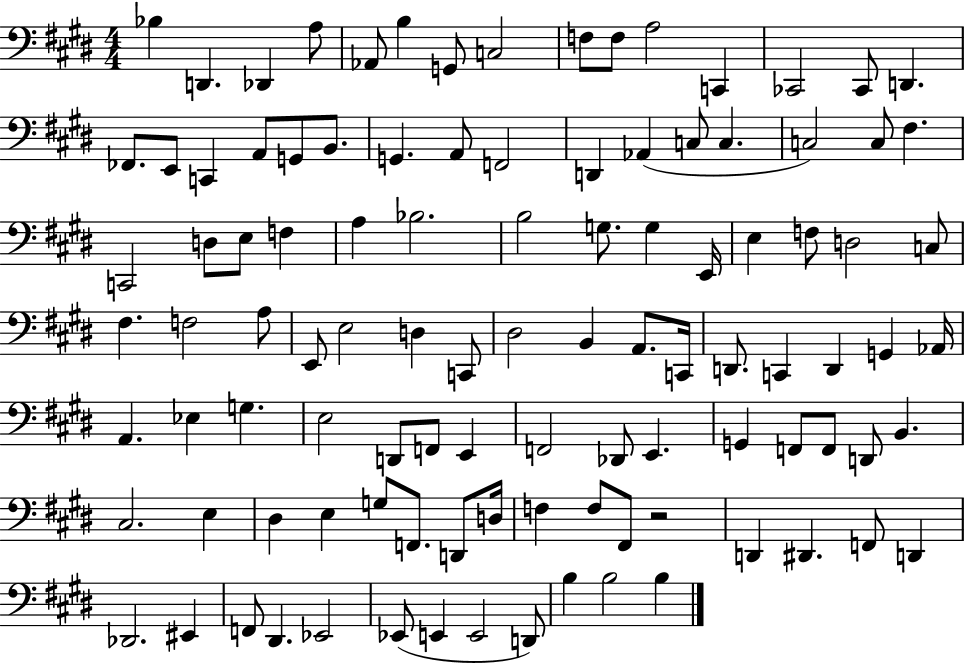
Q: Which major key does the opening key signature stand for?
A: E major